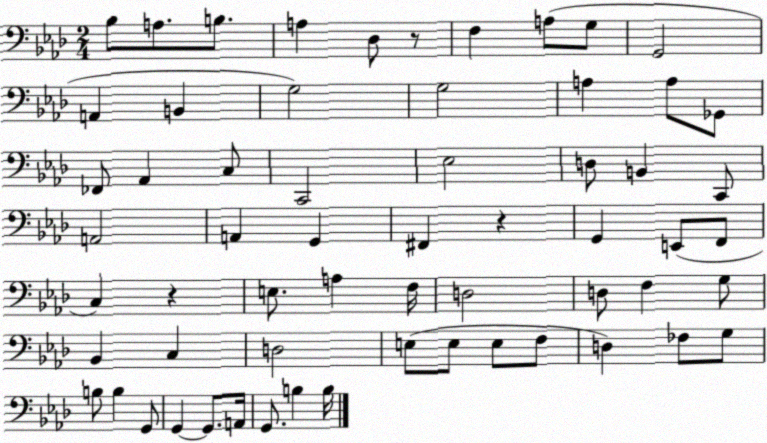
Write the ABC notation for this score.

X:1
T:
M:2/4
L:1/8
K:Ab clef=bass
B, =A,3/2 =B,3/2 | =A,2 D, z | F,2 (=A, G, | G,,4 |
=A,,2 =B,,2 | G,4) | G,4 | =A,2 =A, _G,, |
_F,, A,,2 C, | C,,4 | E,4 | =D, =B,,2 C,, |
=A,,4 | =A,,2 G,,2 | ^F,,2 z2 | G,,2 (=E,, F,, |
C,2) z2 | =E,3/2 =A,2 F,/2 | =D,4 | =D, F,2 G, |
B,,2 C,2 | =D,4 | (=E, =E, =E, F, | =D,2) _F, G, |
=B, =B,2 G,, | G,,2- G,,3/2 =A,,/2 | G,,3/2 =B,2 =B,/2 |]